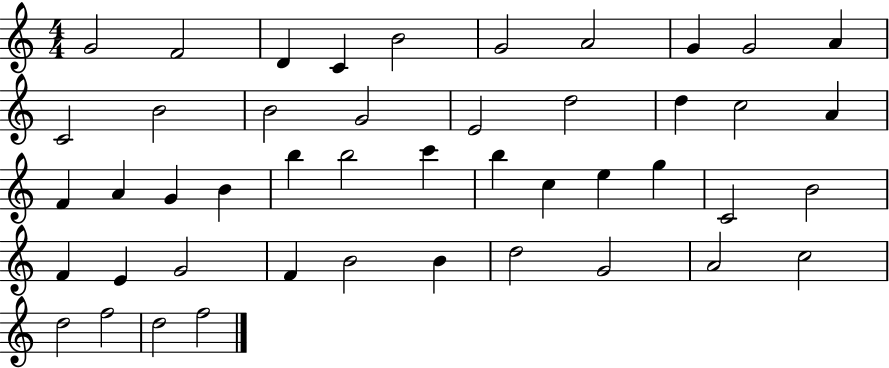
{
  \clef treble
  \numericTimeSignature
  \time 4/4
  \key c \major
  g'2 f'2 | d'4 c'4 b'2 | g'2 a'2 | g'4 g'2 a'4 | \break c'2 b'2 | b'2 g'2 | e'2 d''2 | d''4 c''2 a'4 | \break f'4 a'4 g'4 b'4 | b''4 b''2 c'''4 | b''4 c''4 e''4 g''4 | c'2 b'2 | \break f'4 e'4 g'2 | f'4 b'2 b'4 | d''2 g'2 | a'2 c''2 | \break d''2 f''2 | d''2 f''2 | \bar "|."
}